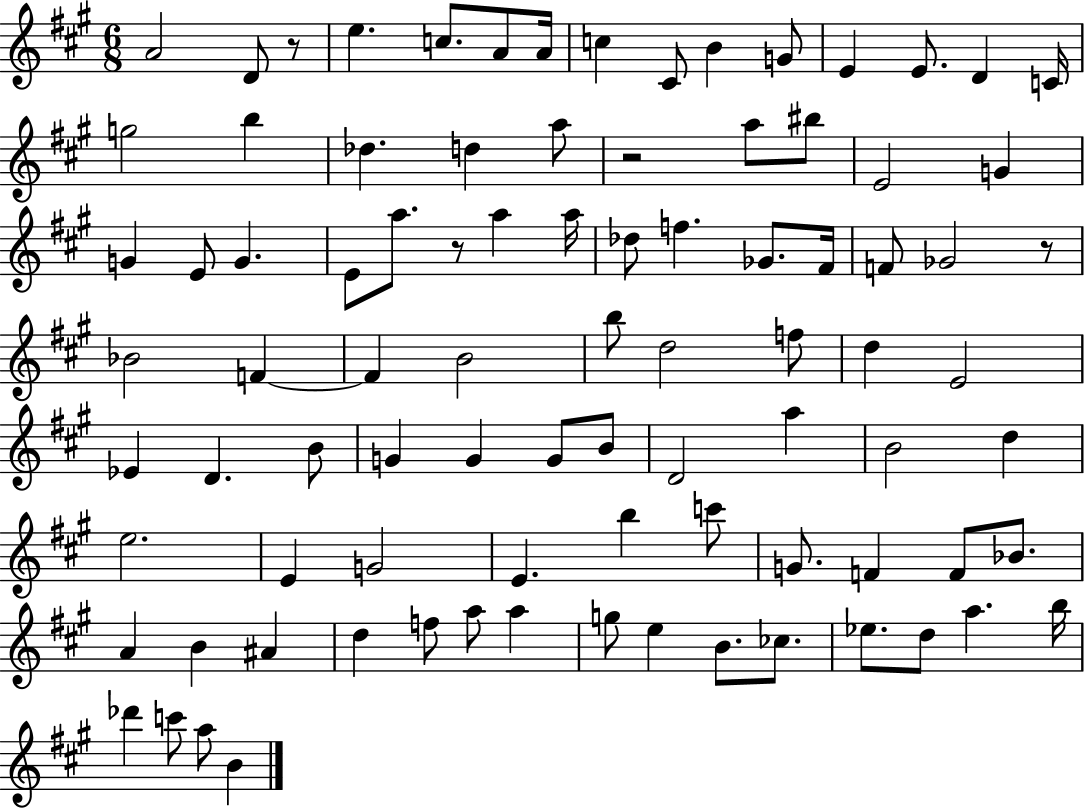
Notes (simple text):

A4/h D4/e R/e E5/q. C5/e. A4/e A4/s C5/q C#4/e B4/q G4/e E4/q E4/e. D4/q C4/s G5/h B5/q Db5/q. D5/q A5/e R/h A5/e B#5/e E4/h G4/q G4/q E4/e G4/q. E4/e A5/e. R/e A5/q A5/s Db5/e F5/q. Gb4/e. F#4/s F4/e Gb4/h R/e Bb4/h F4/q F4/q B4/h B5/e D5/h F5/e D5/q E4/h Eb4/q D4/q. B4/e G4/q G4/q G4/e B4/e D4/h A5/q B4/h D5/q E5/h. E4/q G4/h E4/q. B5/q C6/e G4/e. F4/q F4/e Bb4/e. A4/q B4/q A#4/q D5/q F5/e A5/e A5/q G5/e E5/q B4/e. Cb5/e. Eb5/e. D5/e A5/q. B5/s Db6/q C6/e A5/e B4/q